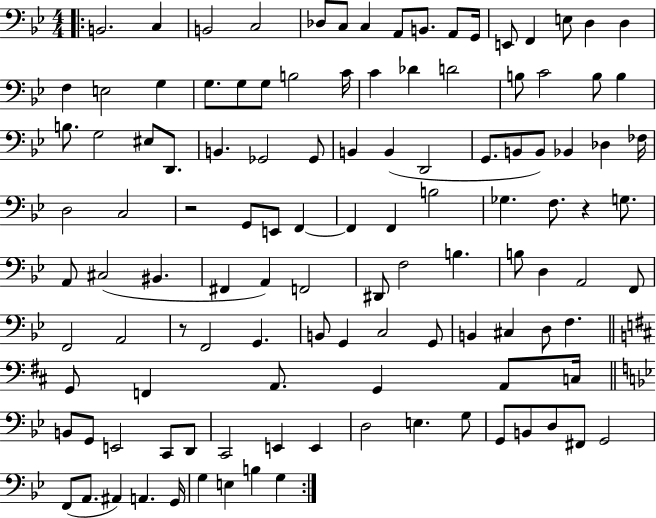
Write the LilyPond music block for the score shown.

{
  \clef bass
  \numericTimeSignature
  \time 4/4
  \key bes \major
  \repeat volta 2 { \bar ".|:" b,2. c4 | b,2 c2 | des8 c8 c4 a,8 b,8. a,8 g,16 | e,8 f,4 e8 d4 d4 | \break f4 e2 g4 | g8. g8 g8 b2 c'16 | c'4 des'4 d'2 | b8 c'2 b8 b4 | \break b8. g2 eis8 d,8. | b,4. ges,2 ges,8 | b,4 b,4( d,2 | g,8. b,8 b,8) bes,4 des4 fes16 | \break d2 c2 | r2 g,8 e,8 f,4~ | f,4 f,4 b2 | ges4. f8. r4 g8. | \break a,8 cis2( bis,4. | fis,4 a,4) f,2 | dis,8 f2 b4. | b8 d4 a,2 f,8 | \break f,2 a,2 | r8 f,2 g,4. | b,8 g,4 c2 g,8 | b,4 cis4 d8 f4. | \break \bar "||" \break \key d \major g,8 f,4 a,8. g,4 a,8 c16 | \bar "||" \break \key bes \major b,8 g,8 e,2 c,8 d,8 | c,2 e,4 e,4 | d2 e4. g8 | g,8 b,8 d8 fis,8 g,2 | \break f,8( a,8. ais,4) a,4. g,16 | g4 e4 b4 g4 | }
}